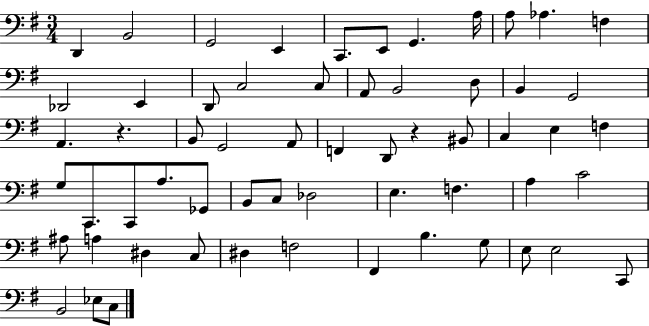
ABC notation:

X:1
T:
M:3/4
L:1/8
K:G clef=bass
D,,2 B,,4 | G,,4 E,,2 | C,,3/2 E,, G,,3 A,/2 | A, _A,3 =F,2 |
_D,,4 E,,2 | D,, C,4 C, | A,, B,,4 D, | B,,2 G,,4 |
A,,3 z3 | B,, G,,4 A,, | =F,,2 D,, z2 ^B,, | C,2 E,2 =F,2 |
G, C,,3/2 C,, A,3/2 _G,, | B,, C, _D,4 | E,3 =F,3 | A,2 C4 |
^A, =A,2 ^D,2 C, | ^D,2 =F,4 | F,,2 B,3 G, | E, E,4 C,, |
B,,4 _E, C, |]